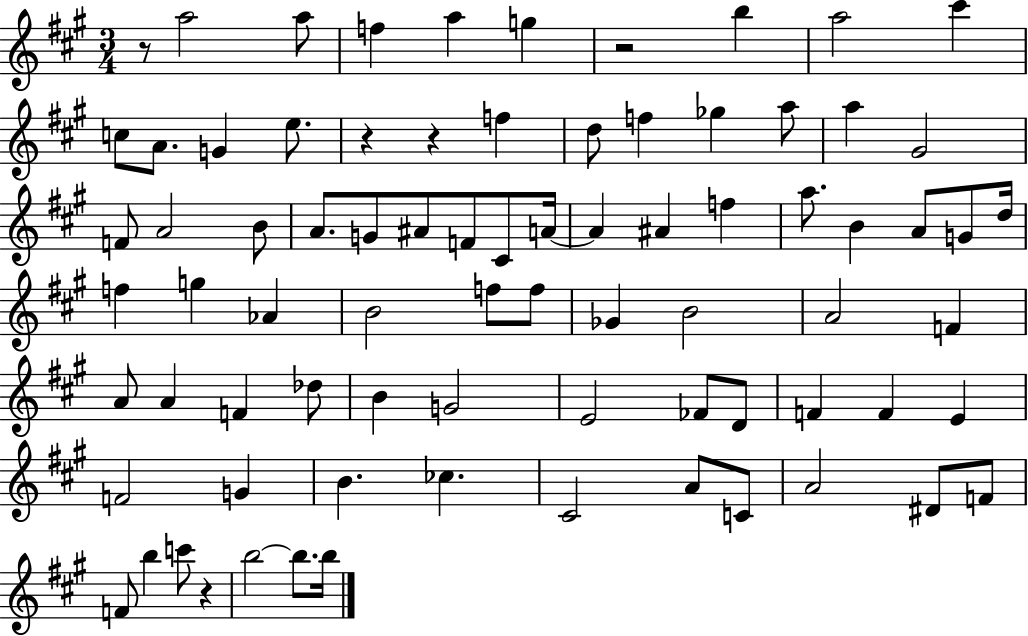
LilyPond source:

{
  \clef treble
  \numericTimeSignature
  \time 3/4
  \key a \major
  r8 a''2 a''8 | f''4 a''4 g''4 | r2 b''4 | a''2 cis'''4 | \break c''8 a'8. g'4 e''8. | r4 r4 f''4 | d''8 f''4 ges''4 a''8 | a''4 gis'2 | \break f'8 a'2 b'8 | a'8. g'8 ais'8 f'8 cis'8 a'16~ | a'4 ais'4 f''4 | a''8. b'4 a'8 g'8 d''16 | \break f''4 g''4 aes'4 | b'2 f''8 f''8 | ges'4 b'2 | a'2 f'4 | \break a'8 a'4 f'4 des''8 | b'4 g'2 | e'2 fes'8 d'8 | f'4 f'4 e'4 | \break f'2 g'4 | b'4. ces''4. | cis'2 a'8 c'8 | a'2 dis'8 f'8 | \break f'8 b''4 c'''8 r4 | b''2~ b''8. b''16 | \bar "|."
}